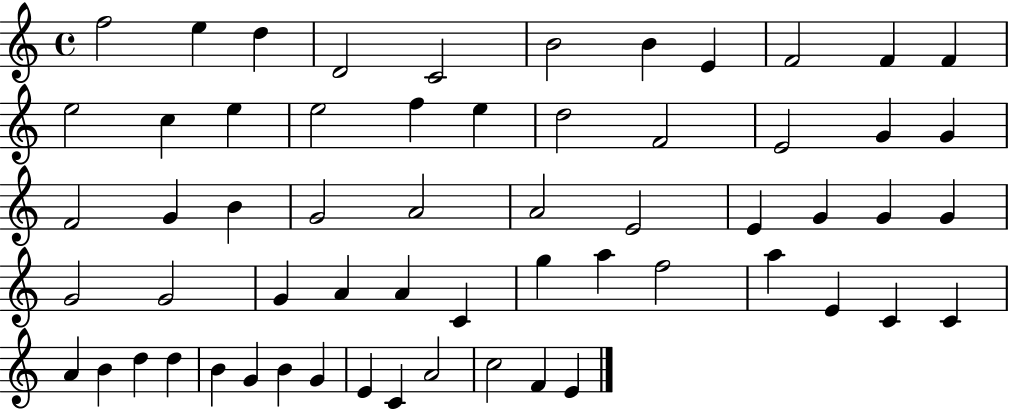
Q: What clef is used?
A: treble